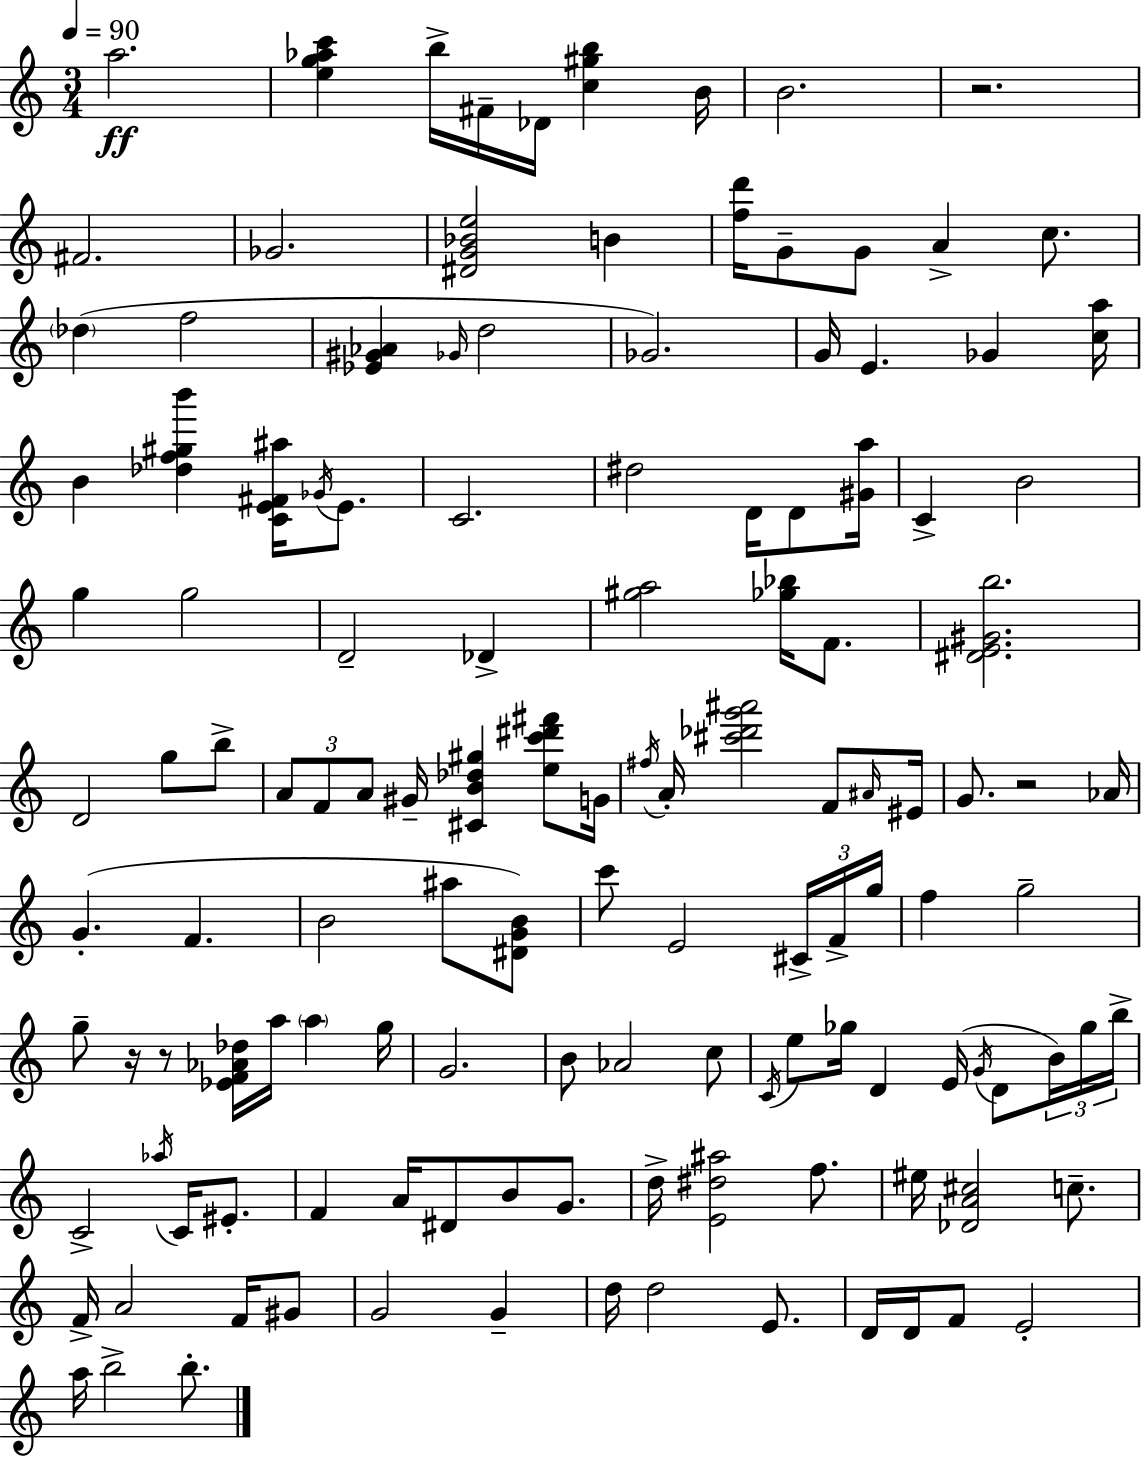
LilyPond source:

{
  \clef treble
  \numericTimeSignature
  \time 3/4
  \key a \minor
  \tempo 4 = 90
  a''2.\ff | <e'' g'' aes'' c'''>4 b''16-> fis'16-- des'16 <c'' gis'' b''>4 b'16 | b'2. | r2. | \break fis'2. | ges'2. | <dis' g' bes' e''>2 b'4 | <f'' d'''>16 g'8-- g'8 a'4-> c''8. | \break \parenthesize des''4( f''2 | <ees' gis' aes'>4 \grace { ges'16 } d''2 | ges'2.) | g'16 e'4. ges'4 <c'' a''>16 | \break b'4 <des'' f'' gis'' b'''>4 <c' e' fis' ais''>16 \acciaccatura { ges'16 } e'8. | c'2. | dis''2 d'16 d'8 <gis' a''>16 | c'4-> b'2 | \break g''4 g''2 | d'2-- des'4-> | <gis'' a''>2 <ges'' bes''>16 f'8. | <dis' e' gis' b''>2. | \break d'2 g''8 b''8-> | \tuplet 3/2 { a'8 f'8 a'8 } gis'16-- <cis' b' des'' gis''>4 <e'' c''' dis''' fis'''>8 g'16 | \acciaccatura { fis''16 } a'16-. <cis''' des''' g''' ais'''>2 f'8 \grace { ais'16 } eis'16 | g'8. r2 aes'16 | \break g'4.-.( f'4. | b'2 ais''8 <dis' g' b'>8) | c'''8 e'2 \tuplet 3/2 { cis'16-> f'16-> g''16 } | f''4 g''2-- | \break g''8-- r16 r8 <ees' f' aes' des''>16 a''16 \parenthesize a''4 g''16 | g'2. | b'8 aes'2 c''8 | \acciaccatura { c'16 } e''8 ges''16 d'4 e'16( \acciaccatura { g'16 } d'8 \tuplet 3/2 { b'16) ges''16 b''16-> } | \break c'2-> \acciaccatura { aes''16 } c'16 eis'8.-. | f'4 a'16 dis'8 b'8 g'8. | d''16-> <e' dis'' ais''>2 f''8. | eis''16 <des' a' cis''>2 c''8.-- | \break f'16-> a'2 f'16 gis'8 | g'2 g'4-- | d''16 d''2 e'8. | d'16 d'16 f'8 e'2-. | \break a''16 b''2-> b''8.-. | \bar "|."
}